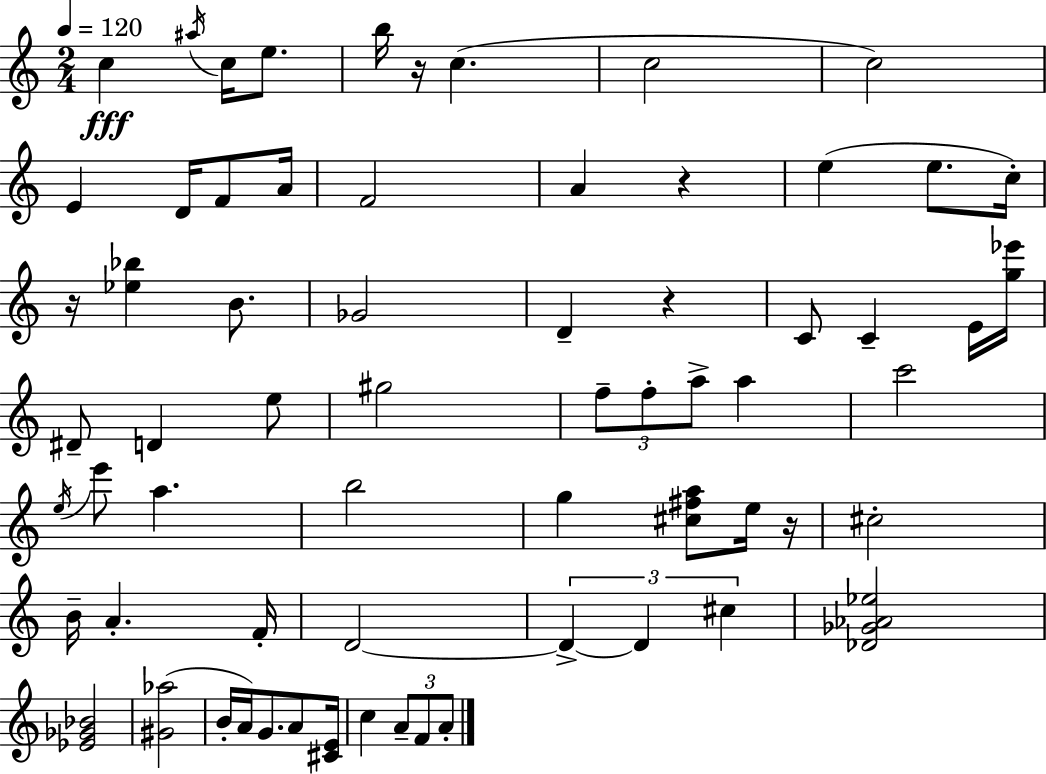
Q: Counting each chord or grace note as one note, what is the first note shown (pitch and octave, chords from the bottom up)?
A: C5